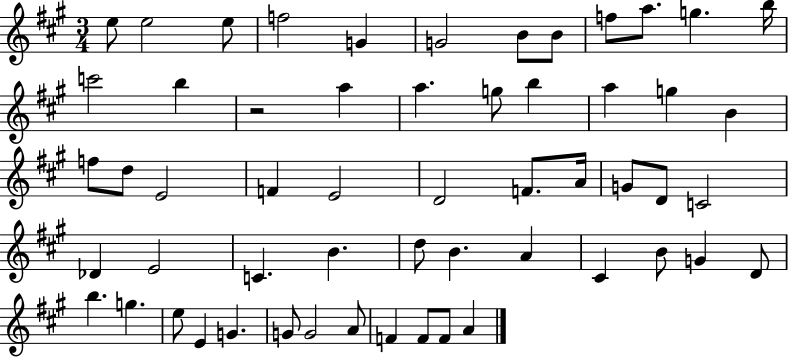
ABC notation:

X:1
T:
M:3/4
L:1/8
K:A
e e4 e | =f4 =G2 | =G4 B B | =f a3/2 =g3 b/2 |
=c'4 b2 | z4 a2 | a3 =g b2 | a2 =g2 B2 |
=f d E4 | =F2 E4 | D4 =F3/2 A/2 | =G D =C4 |
_D2 E4 | =C3 B3 | d B3 A2 | C2 B =G2 D |
b3 =g3 | e E2 =G3 | =G =G4 A | =F2 =F =F A2 |]